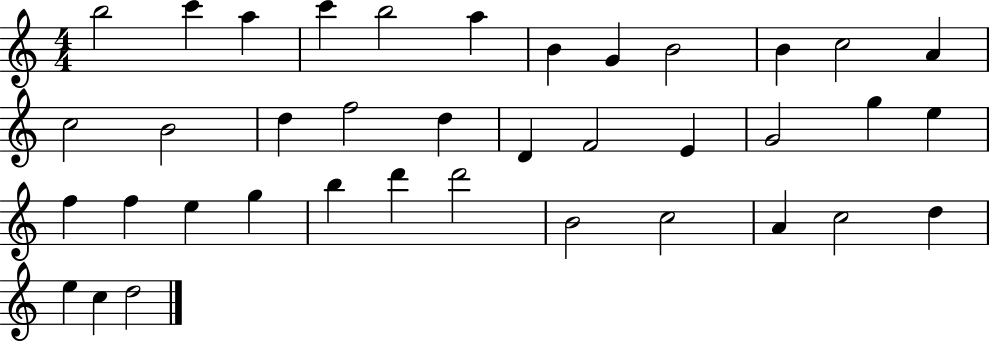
{
  \clef treble
  \numericTimeSignature
  \time 4/4
  \key c \major
  b''2 c'''4 a''4 | c'''4 b''2 a''4 | b'4 g'4 b'2 | b'4 c''2 a'4 | \break c''2 b'2 | d''4 f''2 d''4 | d'4 f'2 e'4 | g'2 g''4 e''4 | \break f''4 f''4 e''4 g''4 | b''4 d'''4 d'''2 | b'2 c''2 | a'4 c''2 d''4 | \break e''4 c''4 d''2 | \bar "|."
}